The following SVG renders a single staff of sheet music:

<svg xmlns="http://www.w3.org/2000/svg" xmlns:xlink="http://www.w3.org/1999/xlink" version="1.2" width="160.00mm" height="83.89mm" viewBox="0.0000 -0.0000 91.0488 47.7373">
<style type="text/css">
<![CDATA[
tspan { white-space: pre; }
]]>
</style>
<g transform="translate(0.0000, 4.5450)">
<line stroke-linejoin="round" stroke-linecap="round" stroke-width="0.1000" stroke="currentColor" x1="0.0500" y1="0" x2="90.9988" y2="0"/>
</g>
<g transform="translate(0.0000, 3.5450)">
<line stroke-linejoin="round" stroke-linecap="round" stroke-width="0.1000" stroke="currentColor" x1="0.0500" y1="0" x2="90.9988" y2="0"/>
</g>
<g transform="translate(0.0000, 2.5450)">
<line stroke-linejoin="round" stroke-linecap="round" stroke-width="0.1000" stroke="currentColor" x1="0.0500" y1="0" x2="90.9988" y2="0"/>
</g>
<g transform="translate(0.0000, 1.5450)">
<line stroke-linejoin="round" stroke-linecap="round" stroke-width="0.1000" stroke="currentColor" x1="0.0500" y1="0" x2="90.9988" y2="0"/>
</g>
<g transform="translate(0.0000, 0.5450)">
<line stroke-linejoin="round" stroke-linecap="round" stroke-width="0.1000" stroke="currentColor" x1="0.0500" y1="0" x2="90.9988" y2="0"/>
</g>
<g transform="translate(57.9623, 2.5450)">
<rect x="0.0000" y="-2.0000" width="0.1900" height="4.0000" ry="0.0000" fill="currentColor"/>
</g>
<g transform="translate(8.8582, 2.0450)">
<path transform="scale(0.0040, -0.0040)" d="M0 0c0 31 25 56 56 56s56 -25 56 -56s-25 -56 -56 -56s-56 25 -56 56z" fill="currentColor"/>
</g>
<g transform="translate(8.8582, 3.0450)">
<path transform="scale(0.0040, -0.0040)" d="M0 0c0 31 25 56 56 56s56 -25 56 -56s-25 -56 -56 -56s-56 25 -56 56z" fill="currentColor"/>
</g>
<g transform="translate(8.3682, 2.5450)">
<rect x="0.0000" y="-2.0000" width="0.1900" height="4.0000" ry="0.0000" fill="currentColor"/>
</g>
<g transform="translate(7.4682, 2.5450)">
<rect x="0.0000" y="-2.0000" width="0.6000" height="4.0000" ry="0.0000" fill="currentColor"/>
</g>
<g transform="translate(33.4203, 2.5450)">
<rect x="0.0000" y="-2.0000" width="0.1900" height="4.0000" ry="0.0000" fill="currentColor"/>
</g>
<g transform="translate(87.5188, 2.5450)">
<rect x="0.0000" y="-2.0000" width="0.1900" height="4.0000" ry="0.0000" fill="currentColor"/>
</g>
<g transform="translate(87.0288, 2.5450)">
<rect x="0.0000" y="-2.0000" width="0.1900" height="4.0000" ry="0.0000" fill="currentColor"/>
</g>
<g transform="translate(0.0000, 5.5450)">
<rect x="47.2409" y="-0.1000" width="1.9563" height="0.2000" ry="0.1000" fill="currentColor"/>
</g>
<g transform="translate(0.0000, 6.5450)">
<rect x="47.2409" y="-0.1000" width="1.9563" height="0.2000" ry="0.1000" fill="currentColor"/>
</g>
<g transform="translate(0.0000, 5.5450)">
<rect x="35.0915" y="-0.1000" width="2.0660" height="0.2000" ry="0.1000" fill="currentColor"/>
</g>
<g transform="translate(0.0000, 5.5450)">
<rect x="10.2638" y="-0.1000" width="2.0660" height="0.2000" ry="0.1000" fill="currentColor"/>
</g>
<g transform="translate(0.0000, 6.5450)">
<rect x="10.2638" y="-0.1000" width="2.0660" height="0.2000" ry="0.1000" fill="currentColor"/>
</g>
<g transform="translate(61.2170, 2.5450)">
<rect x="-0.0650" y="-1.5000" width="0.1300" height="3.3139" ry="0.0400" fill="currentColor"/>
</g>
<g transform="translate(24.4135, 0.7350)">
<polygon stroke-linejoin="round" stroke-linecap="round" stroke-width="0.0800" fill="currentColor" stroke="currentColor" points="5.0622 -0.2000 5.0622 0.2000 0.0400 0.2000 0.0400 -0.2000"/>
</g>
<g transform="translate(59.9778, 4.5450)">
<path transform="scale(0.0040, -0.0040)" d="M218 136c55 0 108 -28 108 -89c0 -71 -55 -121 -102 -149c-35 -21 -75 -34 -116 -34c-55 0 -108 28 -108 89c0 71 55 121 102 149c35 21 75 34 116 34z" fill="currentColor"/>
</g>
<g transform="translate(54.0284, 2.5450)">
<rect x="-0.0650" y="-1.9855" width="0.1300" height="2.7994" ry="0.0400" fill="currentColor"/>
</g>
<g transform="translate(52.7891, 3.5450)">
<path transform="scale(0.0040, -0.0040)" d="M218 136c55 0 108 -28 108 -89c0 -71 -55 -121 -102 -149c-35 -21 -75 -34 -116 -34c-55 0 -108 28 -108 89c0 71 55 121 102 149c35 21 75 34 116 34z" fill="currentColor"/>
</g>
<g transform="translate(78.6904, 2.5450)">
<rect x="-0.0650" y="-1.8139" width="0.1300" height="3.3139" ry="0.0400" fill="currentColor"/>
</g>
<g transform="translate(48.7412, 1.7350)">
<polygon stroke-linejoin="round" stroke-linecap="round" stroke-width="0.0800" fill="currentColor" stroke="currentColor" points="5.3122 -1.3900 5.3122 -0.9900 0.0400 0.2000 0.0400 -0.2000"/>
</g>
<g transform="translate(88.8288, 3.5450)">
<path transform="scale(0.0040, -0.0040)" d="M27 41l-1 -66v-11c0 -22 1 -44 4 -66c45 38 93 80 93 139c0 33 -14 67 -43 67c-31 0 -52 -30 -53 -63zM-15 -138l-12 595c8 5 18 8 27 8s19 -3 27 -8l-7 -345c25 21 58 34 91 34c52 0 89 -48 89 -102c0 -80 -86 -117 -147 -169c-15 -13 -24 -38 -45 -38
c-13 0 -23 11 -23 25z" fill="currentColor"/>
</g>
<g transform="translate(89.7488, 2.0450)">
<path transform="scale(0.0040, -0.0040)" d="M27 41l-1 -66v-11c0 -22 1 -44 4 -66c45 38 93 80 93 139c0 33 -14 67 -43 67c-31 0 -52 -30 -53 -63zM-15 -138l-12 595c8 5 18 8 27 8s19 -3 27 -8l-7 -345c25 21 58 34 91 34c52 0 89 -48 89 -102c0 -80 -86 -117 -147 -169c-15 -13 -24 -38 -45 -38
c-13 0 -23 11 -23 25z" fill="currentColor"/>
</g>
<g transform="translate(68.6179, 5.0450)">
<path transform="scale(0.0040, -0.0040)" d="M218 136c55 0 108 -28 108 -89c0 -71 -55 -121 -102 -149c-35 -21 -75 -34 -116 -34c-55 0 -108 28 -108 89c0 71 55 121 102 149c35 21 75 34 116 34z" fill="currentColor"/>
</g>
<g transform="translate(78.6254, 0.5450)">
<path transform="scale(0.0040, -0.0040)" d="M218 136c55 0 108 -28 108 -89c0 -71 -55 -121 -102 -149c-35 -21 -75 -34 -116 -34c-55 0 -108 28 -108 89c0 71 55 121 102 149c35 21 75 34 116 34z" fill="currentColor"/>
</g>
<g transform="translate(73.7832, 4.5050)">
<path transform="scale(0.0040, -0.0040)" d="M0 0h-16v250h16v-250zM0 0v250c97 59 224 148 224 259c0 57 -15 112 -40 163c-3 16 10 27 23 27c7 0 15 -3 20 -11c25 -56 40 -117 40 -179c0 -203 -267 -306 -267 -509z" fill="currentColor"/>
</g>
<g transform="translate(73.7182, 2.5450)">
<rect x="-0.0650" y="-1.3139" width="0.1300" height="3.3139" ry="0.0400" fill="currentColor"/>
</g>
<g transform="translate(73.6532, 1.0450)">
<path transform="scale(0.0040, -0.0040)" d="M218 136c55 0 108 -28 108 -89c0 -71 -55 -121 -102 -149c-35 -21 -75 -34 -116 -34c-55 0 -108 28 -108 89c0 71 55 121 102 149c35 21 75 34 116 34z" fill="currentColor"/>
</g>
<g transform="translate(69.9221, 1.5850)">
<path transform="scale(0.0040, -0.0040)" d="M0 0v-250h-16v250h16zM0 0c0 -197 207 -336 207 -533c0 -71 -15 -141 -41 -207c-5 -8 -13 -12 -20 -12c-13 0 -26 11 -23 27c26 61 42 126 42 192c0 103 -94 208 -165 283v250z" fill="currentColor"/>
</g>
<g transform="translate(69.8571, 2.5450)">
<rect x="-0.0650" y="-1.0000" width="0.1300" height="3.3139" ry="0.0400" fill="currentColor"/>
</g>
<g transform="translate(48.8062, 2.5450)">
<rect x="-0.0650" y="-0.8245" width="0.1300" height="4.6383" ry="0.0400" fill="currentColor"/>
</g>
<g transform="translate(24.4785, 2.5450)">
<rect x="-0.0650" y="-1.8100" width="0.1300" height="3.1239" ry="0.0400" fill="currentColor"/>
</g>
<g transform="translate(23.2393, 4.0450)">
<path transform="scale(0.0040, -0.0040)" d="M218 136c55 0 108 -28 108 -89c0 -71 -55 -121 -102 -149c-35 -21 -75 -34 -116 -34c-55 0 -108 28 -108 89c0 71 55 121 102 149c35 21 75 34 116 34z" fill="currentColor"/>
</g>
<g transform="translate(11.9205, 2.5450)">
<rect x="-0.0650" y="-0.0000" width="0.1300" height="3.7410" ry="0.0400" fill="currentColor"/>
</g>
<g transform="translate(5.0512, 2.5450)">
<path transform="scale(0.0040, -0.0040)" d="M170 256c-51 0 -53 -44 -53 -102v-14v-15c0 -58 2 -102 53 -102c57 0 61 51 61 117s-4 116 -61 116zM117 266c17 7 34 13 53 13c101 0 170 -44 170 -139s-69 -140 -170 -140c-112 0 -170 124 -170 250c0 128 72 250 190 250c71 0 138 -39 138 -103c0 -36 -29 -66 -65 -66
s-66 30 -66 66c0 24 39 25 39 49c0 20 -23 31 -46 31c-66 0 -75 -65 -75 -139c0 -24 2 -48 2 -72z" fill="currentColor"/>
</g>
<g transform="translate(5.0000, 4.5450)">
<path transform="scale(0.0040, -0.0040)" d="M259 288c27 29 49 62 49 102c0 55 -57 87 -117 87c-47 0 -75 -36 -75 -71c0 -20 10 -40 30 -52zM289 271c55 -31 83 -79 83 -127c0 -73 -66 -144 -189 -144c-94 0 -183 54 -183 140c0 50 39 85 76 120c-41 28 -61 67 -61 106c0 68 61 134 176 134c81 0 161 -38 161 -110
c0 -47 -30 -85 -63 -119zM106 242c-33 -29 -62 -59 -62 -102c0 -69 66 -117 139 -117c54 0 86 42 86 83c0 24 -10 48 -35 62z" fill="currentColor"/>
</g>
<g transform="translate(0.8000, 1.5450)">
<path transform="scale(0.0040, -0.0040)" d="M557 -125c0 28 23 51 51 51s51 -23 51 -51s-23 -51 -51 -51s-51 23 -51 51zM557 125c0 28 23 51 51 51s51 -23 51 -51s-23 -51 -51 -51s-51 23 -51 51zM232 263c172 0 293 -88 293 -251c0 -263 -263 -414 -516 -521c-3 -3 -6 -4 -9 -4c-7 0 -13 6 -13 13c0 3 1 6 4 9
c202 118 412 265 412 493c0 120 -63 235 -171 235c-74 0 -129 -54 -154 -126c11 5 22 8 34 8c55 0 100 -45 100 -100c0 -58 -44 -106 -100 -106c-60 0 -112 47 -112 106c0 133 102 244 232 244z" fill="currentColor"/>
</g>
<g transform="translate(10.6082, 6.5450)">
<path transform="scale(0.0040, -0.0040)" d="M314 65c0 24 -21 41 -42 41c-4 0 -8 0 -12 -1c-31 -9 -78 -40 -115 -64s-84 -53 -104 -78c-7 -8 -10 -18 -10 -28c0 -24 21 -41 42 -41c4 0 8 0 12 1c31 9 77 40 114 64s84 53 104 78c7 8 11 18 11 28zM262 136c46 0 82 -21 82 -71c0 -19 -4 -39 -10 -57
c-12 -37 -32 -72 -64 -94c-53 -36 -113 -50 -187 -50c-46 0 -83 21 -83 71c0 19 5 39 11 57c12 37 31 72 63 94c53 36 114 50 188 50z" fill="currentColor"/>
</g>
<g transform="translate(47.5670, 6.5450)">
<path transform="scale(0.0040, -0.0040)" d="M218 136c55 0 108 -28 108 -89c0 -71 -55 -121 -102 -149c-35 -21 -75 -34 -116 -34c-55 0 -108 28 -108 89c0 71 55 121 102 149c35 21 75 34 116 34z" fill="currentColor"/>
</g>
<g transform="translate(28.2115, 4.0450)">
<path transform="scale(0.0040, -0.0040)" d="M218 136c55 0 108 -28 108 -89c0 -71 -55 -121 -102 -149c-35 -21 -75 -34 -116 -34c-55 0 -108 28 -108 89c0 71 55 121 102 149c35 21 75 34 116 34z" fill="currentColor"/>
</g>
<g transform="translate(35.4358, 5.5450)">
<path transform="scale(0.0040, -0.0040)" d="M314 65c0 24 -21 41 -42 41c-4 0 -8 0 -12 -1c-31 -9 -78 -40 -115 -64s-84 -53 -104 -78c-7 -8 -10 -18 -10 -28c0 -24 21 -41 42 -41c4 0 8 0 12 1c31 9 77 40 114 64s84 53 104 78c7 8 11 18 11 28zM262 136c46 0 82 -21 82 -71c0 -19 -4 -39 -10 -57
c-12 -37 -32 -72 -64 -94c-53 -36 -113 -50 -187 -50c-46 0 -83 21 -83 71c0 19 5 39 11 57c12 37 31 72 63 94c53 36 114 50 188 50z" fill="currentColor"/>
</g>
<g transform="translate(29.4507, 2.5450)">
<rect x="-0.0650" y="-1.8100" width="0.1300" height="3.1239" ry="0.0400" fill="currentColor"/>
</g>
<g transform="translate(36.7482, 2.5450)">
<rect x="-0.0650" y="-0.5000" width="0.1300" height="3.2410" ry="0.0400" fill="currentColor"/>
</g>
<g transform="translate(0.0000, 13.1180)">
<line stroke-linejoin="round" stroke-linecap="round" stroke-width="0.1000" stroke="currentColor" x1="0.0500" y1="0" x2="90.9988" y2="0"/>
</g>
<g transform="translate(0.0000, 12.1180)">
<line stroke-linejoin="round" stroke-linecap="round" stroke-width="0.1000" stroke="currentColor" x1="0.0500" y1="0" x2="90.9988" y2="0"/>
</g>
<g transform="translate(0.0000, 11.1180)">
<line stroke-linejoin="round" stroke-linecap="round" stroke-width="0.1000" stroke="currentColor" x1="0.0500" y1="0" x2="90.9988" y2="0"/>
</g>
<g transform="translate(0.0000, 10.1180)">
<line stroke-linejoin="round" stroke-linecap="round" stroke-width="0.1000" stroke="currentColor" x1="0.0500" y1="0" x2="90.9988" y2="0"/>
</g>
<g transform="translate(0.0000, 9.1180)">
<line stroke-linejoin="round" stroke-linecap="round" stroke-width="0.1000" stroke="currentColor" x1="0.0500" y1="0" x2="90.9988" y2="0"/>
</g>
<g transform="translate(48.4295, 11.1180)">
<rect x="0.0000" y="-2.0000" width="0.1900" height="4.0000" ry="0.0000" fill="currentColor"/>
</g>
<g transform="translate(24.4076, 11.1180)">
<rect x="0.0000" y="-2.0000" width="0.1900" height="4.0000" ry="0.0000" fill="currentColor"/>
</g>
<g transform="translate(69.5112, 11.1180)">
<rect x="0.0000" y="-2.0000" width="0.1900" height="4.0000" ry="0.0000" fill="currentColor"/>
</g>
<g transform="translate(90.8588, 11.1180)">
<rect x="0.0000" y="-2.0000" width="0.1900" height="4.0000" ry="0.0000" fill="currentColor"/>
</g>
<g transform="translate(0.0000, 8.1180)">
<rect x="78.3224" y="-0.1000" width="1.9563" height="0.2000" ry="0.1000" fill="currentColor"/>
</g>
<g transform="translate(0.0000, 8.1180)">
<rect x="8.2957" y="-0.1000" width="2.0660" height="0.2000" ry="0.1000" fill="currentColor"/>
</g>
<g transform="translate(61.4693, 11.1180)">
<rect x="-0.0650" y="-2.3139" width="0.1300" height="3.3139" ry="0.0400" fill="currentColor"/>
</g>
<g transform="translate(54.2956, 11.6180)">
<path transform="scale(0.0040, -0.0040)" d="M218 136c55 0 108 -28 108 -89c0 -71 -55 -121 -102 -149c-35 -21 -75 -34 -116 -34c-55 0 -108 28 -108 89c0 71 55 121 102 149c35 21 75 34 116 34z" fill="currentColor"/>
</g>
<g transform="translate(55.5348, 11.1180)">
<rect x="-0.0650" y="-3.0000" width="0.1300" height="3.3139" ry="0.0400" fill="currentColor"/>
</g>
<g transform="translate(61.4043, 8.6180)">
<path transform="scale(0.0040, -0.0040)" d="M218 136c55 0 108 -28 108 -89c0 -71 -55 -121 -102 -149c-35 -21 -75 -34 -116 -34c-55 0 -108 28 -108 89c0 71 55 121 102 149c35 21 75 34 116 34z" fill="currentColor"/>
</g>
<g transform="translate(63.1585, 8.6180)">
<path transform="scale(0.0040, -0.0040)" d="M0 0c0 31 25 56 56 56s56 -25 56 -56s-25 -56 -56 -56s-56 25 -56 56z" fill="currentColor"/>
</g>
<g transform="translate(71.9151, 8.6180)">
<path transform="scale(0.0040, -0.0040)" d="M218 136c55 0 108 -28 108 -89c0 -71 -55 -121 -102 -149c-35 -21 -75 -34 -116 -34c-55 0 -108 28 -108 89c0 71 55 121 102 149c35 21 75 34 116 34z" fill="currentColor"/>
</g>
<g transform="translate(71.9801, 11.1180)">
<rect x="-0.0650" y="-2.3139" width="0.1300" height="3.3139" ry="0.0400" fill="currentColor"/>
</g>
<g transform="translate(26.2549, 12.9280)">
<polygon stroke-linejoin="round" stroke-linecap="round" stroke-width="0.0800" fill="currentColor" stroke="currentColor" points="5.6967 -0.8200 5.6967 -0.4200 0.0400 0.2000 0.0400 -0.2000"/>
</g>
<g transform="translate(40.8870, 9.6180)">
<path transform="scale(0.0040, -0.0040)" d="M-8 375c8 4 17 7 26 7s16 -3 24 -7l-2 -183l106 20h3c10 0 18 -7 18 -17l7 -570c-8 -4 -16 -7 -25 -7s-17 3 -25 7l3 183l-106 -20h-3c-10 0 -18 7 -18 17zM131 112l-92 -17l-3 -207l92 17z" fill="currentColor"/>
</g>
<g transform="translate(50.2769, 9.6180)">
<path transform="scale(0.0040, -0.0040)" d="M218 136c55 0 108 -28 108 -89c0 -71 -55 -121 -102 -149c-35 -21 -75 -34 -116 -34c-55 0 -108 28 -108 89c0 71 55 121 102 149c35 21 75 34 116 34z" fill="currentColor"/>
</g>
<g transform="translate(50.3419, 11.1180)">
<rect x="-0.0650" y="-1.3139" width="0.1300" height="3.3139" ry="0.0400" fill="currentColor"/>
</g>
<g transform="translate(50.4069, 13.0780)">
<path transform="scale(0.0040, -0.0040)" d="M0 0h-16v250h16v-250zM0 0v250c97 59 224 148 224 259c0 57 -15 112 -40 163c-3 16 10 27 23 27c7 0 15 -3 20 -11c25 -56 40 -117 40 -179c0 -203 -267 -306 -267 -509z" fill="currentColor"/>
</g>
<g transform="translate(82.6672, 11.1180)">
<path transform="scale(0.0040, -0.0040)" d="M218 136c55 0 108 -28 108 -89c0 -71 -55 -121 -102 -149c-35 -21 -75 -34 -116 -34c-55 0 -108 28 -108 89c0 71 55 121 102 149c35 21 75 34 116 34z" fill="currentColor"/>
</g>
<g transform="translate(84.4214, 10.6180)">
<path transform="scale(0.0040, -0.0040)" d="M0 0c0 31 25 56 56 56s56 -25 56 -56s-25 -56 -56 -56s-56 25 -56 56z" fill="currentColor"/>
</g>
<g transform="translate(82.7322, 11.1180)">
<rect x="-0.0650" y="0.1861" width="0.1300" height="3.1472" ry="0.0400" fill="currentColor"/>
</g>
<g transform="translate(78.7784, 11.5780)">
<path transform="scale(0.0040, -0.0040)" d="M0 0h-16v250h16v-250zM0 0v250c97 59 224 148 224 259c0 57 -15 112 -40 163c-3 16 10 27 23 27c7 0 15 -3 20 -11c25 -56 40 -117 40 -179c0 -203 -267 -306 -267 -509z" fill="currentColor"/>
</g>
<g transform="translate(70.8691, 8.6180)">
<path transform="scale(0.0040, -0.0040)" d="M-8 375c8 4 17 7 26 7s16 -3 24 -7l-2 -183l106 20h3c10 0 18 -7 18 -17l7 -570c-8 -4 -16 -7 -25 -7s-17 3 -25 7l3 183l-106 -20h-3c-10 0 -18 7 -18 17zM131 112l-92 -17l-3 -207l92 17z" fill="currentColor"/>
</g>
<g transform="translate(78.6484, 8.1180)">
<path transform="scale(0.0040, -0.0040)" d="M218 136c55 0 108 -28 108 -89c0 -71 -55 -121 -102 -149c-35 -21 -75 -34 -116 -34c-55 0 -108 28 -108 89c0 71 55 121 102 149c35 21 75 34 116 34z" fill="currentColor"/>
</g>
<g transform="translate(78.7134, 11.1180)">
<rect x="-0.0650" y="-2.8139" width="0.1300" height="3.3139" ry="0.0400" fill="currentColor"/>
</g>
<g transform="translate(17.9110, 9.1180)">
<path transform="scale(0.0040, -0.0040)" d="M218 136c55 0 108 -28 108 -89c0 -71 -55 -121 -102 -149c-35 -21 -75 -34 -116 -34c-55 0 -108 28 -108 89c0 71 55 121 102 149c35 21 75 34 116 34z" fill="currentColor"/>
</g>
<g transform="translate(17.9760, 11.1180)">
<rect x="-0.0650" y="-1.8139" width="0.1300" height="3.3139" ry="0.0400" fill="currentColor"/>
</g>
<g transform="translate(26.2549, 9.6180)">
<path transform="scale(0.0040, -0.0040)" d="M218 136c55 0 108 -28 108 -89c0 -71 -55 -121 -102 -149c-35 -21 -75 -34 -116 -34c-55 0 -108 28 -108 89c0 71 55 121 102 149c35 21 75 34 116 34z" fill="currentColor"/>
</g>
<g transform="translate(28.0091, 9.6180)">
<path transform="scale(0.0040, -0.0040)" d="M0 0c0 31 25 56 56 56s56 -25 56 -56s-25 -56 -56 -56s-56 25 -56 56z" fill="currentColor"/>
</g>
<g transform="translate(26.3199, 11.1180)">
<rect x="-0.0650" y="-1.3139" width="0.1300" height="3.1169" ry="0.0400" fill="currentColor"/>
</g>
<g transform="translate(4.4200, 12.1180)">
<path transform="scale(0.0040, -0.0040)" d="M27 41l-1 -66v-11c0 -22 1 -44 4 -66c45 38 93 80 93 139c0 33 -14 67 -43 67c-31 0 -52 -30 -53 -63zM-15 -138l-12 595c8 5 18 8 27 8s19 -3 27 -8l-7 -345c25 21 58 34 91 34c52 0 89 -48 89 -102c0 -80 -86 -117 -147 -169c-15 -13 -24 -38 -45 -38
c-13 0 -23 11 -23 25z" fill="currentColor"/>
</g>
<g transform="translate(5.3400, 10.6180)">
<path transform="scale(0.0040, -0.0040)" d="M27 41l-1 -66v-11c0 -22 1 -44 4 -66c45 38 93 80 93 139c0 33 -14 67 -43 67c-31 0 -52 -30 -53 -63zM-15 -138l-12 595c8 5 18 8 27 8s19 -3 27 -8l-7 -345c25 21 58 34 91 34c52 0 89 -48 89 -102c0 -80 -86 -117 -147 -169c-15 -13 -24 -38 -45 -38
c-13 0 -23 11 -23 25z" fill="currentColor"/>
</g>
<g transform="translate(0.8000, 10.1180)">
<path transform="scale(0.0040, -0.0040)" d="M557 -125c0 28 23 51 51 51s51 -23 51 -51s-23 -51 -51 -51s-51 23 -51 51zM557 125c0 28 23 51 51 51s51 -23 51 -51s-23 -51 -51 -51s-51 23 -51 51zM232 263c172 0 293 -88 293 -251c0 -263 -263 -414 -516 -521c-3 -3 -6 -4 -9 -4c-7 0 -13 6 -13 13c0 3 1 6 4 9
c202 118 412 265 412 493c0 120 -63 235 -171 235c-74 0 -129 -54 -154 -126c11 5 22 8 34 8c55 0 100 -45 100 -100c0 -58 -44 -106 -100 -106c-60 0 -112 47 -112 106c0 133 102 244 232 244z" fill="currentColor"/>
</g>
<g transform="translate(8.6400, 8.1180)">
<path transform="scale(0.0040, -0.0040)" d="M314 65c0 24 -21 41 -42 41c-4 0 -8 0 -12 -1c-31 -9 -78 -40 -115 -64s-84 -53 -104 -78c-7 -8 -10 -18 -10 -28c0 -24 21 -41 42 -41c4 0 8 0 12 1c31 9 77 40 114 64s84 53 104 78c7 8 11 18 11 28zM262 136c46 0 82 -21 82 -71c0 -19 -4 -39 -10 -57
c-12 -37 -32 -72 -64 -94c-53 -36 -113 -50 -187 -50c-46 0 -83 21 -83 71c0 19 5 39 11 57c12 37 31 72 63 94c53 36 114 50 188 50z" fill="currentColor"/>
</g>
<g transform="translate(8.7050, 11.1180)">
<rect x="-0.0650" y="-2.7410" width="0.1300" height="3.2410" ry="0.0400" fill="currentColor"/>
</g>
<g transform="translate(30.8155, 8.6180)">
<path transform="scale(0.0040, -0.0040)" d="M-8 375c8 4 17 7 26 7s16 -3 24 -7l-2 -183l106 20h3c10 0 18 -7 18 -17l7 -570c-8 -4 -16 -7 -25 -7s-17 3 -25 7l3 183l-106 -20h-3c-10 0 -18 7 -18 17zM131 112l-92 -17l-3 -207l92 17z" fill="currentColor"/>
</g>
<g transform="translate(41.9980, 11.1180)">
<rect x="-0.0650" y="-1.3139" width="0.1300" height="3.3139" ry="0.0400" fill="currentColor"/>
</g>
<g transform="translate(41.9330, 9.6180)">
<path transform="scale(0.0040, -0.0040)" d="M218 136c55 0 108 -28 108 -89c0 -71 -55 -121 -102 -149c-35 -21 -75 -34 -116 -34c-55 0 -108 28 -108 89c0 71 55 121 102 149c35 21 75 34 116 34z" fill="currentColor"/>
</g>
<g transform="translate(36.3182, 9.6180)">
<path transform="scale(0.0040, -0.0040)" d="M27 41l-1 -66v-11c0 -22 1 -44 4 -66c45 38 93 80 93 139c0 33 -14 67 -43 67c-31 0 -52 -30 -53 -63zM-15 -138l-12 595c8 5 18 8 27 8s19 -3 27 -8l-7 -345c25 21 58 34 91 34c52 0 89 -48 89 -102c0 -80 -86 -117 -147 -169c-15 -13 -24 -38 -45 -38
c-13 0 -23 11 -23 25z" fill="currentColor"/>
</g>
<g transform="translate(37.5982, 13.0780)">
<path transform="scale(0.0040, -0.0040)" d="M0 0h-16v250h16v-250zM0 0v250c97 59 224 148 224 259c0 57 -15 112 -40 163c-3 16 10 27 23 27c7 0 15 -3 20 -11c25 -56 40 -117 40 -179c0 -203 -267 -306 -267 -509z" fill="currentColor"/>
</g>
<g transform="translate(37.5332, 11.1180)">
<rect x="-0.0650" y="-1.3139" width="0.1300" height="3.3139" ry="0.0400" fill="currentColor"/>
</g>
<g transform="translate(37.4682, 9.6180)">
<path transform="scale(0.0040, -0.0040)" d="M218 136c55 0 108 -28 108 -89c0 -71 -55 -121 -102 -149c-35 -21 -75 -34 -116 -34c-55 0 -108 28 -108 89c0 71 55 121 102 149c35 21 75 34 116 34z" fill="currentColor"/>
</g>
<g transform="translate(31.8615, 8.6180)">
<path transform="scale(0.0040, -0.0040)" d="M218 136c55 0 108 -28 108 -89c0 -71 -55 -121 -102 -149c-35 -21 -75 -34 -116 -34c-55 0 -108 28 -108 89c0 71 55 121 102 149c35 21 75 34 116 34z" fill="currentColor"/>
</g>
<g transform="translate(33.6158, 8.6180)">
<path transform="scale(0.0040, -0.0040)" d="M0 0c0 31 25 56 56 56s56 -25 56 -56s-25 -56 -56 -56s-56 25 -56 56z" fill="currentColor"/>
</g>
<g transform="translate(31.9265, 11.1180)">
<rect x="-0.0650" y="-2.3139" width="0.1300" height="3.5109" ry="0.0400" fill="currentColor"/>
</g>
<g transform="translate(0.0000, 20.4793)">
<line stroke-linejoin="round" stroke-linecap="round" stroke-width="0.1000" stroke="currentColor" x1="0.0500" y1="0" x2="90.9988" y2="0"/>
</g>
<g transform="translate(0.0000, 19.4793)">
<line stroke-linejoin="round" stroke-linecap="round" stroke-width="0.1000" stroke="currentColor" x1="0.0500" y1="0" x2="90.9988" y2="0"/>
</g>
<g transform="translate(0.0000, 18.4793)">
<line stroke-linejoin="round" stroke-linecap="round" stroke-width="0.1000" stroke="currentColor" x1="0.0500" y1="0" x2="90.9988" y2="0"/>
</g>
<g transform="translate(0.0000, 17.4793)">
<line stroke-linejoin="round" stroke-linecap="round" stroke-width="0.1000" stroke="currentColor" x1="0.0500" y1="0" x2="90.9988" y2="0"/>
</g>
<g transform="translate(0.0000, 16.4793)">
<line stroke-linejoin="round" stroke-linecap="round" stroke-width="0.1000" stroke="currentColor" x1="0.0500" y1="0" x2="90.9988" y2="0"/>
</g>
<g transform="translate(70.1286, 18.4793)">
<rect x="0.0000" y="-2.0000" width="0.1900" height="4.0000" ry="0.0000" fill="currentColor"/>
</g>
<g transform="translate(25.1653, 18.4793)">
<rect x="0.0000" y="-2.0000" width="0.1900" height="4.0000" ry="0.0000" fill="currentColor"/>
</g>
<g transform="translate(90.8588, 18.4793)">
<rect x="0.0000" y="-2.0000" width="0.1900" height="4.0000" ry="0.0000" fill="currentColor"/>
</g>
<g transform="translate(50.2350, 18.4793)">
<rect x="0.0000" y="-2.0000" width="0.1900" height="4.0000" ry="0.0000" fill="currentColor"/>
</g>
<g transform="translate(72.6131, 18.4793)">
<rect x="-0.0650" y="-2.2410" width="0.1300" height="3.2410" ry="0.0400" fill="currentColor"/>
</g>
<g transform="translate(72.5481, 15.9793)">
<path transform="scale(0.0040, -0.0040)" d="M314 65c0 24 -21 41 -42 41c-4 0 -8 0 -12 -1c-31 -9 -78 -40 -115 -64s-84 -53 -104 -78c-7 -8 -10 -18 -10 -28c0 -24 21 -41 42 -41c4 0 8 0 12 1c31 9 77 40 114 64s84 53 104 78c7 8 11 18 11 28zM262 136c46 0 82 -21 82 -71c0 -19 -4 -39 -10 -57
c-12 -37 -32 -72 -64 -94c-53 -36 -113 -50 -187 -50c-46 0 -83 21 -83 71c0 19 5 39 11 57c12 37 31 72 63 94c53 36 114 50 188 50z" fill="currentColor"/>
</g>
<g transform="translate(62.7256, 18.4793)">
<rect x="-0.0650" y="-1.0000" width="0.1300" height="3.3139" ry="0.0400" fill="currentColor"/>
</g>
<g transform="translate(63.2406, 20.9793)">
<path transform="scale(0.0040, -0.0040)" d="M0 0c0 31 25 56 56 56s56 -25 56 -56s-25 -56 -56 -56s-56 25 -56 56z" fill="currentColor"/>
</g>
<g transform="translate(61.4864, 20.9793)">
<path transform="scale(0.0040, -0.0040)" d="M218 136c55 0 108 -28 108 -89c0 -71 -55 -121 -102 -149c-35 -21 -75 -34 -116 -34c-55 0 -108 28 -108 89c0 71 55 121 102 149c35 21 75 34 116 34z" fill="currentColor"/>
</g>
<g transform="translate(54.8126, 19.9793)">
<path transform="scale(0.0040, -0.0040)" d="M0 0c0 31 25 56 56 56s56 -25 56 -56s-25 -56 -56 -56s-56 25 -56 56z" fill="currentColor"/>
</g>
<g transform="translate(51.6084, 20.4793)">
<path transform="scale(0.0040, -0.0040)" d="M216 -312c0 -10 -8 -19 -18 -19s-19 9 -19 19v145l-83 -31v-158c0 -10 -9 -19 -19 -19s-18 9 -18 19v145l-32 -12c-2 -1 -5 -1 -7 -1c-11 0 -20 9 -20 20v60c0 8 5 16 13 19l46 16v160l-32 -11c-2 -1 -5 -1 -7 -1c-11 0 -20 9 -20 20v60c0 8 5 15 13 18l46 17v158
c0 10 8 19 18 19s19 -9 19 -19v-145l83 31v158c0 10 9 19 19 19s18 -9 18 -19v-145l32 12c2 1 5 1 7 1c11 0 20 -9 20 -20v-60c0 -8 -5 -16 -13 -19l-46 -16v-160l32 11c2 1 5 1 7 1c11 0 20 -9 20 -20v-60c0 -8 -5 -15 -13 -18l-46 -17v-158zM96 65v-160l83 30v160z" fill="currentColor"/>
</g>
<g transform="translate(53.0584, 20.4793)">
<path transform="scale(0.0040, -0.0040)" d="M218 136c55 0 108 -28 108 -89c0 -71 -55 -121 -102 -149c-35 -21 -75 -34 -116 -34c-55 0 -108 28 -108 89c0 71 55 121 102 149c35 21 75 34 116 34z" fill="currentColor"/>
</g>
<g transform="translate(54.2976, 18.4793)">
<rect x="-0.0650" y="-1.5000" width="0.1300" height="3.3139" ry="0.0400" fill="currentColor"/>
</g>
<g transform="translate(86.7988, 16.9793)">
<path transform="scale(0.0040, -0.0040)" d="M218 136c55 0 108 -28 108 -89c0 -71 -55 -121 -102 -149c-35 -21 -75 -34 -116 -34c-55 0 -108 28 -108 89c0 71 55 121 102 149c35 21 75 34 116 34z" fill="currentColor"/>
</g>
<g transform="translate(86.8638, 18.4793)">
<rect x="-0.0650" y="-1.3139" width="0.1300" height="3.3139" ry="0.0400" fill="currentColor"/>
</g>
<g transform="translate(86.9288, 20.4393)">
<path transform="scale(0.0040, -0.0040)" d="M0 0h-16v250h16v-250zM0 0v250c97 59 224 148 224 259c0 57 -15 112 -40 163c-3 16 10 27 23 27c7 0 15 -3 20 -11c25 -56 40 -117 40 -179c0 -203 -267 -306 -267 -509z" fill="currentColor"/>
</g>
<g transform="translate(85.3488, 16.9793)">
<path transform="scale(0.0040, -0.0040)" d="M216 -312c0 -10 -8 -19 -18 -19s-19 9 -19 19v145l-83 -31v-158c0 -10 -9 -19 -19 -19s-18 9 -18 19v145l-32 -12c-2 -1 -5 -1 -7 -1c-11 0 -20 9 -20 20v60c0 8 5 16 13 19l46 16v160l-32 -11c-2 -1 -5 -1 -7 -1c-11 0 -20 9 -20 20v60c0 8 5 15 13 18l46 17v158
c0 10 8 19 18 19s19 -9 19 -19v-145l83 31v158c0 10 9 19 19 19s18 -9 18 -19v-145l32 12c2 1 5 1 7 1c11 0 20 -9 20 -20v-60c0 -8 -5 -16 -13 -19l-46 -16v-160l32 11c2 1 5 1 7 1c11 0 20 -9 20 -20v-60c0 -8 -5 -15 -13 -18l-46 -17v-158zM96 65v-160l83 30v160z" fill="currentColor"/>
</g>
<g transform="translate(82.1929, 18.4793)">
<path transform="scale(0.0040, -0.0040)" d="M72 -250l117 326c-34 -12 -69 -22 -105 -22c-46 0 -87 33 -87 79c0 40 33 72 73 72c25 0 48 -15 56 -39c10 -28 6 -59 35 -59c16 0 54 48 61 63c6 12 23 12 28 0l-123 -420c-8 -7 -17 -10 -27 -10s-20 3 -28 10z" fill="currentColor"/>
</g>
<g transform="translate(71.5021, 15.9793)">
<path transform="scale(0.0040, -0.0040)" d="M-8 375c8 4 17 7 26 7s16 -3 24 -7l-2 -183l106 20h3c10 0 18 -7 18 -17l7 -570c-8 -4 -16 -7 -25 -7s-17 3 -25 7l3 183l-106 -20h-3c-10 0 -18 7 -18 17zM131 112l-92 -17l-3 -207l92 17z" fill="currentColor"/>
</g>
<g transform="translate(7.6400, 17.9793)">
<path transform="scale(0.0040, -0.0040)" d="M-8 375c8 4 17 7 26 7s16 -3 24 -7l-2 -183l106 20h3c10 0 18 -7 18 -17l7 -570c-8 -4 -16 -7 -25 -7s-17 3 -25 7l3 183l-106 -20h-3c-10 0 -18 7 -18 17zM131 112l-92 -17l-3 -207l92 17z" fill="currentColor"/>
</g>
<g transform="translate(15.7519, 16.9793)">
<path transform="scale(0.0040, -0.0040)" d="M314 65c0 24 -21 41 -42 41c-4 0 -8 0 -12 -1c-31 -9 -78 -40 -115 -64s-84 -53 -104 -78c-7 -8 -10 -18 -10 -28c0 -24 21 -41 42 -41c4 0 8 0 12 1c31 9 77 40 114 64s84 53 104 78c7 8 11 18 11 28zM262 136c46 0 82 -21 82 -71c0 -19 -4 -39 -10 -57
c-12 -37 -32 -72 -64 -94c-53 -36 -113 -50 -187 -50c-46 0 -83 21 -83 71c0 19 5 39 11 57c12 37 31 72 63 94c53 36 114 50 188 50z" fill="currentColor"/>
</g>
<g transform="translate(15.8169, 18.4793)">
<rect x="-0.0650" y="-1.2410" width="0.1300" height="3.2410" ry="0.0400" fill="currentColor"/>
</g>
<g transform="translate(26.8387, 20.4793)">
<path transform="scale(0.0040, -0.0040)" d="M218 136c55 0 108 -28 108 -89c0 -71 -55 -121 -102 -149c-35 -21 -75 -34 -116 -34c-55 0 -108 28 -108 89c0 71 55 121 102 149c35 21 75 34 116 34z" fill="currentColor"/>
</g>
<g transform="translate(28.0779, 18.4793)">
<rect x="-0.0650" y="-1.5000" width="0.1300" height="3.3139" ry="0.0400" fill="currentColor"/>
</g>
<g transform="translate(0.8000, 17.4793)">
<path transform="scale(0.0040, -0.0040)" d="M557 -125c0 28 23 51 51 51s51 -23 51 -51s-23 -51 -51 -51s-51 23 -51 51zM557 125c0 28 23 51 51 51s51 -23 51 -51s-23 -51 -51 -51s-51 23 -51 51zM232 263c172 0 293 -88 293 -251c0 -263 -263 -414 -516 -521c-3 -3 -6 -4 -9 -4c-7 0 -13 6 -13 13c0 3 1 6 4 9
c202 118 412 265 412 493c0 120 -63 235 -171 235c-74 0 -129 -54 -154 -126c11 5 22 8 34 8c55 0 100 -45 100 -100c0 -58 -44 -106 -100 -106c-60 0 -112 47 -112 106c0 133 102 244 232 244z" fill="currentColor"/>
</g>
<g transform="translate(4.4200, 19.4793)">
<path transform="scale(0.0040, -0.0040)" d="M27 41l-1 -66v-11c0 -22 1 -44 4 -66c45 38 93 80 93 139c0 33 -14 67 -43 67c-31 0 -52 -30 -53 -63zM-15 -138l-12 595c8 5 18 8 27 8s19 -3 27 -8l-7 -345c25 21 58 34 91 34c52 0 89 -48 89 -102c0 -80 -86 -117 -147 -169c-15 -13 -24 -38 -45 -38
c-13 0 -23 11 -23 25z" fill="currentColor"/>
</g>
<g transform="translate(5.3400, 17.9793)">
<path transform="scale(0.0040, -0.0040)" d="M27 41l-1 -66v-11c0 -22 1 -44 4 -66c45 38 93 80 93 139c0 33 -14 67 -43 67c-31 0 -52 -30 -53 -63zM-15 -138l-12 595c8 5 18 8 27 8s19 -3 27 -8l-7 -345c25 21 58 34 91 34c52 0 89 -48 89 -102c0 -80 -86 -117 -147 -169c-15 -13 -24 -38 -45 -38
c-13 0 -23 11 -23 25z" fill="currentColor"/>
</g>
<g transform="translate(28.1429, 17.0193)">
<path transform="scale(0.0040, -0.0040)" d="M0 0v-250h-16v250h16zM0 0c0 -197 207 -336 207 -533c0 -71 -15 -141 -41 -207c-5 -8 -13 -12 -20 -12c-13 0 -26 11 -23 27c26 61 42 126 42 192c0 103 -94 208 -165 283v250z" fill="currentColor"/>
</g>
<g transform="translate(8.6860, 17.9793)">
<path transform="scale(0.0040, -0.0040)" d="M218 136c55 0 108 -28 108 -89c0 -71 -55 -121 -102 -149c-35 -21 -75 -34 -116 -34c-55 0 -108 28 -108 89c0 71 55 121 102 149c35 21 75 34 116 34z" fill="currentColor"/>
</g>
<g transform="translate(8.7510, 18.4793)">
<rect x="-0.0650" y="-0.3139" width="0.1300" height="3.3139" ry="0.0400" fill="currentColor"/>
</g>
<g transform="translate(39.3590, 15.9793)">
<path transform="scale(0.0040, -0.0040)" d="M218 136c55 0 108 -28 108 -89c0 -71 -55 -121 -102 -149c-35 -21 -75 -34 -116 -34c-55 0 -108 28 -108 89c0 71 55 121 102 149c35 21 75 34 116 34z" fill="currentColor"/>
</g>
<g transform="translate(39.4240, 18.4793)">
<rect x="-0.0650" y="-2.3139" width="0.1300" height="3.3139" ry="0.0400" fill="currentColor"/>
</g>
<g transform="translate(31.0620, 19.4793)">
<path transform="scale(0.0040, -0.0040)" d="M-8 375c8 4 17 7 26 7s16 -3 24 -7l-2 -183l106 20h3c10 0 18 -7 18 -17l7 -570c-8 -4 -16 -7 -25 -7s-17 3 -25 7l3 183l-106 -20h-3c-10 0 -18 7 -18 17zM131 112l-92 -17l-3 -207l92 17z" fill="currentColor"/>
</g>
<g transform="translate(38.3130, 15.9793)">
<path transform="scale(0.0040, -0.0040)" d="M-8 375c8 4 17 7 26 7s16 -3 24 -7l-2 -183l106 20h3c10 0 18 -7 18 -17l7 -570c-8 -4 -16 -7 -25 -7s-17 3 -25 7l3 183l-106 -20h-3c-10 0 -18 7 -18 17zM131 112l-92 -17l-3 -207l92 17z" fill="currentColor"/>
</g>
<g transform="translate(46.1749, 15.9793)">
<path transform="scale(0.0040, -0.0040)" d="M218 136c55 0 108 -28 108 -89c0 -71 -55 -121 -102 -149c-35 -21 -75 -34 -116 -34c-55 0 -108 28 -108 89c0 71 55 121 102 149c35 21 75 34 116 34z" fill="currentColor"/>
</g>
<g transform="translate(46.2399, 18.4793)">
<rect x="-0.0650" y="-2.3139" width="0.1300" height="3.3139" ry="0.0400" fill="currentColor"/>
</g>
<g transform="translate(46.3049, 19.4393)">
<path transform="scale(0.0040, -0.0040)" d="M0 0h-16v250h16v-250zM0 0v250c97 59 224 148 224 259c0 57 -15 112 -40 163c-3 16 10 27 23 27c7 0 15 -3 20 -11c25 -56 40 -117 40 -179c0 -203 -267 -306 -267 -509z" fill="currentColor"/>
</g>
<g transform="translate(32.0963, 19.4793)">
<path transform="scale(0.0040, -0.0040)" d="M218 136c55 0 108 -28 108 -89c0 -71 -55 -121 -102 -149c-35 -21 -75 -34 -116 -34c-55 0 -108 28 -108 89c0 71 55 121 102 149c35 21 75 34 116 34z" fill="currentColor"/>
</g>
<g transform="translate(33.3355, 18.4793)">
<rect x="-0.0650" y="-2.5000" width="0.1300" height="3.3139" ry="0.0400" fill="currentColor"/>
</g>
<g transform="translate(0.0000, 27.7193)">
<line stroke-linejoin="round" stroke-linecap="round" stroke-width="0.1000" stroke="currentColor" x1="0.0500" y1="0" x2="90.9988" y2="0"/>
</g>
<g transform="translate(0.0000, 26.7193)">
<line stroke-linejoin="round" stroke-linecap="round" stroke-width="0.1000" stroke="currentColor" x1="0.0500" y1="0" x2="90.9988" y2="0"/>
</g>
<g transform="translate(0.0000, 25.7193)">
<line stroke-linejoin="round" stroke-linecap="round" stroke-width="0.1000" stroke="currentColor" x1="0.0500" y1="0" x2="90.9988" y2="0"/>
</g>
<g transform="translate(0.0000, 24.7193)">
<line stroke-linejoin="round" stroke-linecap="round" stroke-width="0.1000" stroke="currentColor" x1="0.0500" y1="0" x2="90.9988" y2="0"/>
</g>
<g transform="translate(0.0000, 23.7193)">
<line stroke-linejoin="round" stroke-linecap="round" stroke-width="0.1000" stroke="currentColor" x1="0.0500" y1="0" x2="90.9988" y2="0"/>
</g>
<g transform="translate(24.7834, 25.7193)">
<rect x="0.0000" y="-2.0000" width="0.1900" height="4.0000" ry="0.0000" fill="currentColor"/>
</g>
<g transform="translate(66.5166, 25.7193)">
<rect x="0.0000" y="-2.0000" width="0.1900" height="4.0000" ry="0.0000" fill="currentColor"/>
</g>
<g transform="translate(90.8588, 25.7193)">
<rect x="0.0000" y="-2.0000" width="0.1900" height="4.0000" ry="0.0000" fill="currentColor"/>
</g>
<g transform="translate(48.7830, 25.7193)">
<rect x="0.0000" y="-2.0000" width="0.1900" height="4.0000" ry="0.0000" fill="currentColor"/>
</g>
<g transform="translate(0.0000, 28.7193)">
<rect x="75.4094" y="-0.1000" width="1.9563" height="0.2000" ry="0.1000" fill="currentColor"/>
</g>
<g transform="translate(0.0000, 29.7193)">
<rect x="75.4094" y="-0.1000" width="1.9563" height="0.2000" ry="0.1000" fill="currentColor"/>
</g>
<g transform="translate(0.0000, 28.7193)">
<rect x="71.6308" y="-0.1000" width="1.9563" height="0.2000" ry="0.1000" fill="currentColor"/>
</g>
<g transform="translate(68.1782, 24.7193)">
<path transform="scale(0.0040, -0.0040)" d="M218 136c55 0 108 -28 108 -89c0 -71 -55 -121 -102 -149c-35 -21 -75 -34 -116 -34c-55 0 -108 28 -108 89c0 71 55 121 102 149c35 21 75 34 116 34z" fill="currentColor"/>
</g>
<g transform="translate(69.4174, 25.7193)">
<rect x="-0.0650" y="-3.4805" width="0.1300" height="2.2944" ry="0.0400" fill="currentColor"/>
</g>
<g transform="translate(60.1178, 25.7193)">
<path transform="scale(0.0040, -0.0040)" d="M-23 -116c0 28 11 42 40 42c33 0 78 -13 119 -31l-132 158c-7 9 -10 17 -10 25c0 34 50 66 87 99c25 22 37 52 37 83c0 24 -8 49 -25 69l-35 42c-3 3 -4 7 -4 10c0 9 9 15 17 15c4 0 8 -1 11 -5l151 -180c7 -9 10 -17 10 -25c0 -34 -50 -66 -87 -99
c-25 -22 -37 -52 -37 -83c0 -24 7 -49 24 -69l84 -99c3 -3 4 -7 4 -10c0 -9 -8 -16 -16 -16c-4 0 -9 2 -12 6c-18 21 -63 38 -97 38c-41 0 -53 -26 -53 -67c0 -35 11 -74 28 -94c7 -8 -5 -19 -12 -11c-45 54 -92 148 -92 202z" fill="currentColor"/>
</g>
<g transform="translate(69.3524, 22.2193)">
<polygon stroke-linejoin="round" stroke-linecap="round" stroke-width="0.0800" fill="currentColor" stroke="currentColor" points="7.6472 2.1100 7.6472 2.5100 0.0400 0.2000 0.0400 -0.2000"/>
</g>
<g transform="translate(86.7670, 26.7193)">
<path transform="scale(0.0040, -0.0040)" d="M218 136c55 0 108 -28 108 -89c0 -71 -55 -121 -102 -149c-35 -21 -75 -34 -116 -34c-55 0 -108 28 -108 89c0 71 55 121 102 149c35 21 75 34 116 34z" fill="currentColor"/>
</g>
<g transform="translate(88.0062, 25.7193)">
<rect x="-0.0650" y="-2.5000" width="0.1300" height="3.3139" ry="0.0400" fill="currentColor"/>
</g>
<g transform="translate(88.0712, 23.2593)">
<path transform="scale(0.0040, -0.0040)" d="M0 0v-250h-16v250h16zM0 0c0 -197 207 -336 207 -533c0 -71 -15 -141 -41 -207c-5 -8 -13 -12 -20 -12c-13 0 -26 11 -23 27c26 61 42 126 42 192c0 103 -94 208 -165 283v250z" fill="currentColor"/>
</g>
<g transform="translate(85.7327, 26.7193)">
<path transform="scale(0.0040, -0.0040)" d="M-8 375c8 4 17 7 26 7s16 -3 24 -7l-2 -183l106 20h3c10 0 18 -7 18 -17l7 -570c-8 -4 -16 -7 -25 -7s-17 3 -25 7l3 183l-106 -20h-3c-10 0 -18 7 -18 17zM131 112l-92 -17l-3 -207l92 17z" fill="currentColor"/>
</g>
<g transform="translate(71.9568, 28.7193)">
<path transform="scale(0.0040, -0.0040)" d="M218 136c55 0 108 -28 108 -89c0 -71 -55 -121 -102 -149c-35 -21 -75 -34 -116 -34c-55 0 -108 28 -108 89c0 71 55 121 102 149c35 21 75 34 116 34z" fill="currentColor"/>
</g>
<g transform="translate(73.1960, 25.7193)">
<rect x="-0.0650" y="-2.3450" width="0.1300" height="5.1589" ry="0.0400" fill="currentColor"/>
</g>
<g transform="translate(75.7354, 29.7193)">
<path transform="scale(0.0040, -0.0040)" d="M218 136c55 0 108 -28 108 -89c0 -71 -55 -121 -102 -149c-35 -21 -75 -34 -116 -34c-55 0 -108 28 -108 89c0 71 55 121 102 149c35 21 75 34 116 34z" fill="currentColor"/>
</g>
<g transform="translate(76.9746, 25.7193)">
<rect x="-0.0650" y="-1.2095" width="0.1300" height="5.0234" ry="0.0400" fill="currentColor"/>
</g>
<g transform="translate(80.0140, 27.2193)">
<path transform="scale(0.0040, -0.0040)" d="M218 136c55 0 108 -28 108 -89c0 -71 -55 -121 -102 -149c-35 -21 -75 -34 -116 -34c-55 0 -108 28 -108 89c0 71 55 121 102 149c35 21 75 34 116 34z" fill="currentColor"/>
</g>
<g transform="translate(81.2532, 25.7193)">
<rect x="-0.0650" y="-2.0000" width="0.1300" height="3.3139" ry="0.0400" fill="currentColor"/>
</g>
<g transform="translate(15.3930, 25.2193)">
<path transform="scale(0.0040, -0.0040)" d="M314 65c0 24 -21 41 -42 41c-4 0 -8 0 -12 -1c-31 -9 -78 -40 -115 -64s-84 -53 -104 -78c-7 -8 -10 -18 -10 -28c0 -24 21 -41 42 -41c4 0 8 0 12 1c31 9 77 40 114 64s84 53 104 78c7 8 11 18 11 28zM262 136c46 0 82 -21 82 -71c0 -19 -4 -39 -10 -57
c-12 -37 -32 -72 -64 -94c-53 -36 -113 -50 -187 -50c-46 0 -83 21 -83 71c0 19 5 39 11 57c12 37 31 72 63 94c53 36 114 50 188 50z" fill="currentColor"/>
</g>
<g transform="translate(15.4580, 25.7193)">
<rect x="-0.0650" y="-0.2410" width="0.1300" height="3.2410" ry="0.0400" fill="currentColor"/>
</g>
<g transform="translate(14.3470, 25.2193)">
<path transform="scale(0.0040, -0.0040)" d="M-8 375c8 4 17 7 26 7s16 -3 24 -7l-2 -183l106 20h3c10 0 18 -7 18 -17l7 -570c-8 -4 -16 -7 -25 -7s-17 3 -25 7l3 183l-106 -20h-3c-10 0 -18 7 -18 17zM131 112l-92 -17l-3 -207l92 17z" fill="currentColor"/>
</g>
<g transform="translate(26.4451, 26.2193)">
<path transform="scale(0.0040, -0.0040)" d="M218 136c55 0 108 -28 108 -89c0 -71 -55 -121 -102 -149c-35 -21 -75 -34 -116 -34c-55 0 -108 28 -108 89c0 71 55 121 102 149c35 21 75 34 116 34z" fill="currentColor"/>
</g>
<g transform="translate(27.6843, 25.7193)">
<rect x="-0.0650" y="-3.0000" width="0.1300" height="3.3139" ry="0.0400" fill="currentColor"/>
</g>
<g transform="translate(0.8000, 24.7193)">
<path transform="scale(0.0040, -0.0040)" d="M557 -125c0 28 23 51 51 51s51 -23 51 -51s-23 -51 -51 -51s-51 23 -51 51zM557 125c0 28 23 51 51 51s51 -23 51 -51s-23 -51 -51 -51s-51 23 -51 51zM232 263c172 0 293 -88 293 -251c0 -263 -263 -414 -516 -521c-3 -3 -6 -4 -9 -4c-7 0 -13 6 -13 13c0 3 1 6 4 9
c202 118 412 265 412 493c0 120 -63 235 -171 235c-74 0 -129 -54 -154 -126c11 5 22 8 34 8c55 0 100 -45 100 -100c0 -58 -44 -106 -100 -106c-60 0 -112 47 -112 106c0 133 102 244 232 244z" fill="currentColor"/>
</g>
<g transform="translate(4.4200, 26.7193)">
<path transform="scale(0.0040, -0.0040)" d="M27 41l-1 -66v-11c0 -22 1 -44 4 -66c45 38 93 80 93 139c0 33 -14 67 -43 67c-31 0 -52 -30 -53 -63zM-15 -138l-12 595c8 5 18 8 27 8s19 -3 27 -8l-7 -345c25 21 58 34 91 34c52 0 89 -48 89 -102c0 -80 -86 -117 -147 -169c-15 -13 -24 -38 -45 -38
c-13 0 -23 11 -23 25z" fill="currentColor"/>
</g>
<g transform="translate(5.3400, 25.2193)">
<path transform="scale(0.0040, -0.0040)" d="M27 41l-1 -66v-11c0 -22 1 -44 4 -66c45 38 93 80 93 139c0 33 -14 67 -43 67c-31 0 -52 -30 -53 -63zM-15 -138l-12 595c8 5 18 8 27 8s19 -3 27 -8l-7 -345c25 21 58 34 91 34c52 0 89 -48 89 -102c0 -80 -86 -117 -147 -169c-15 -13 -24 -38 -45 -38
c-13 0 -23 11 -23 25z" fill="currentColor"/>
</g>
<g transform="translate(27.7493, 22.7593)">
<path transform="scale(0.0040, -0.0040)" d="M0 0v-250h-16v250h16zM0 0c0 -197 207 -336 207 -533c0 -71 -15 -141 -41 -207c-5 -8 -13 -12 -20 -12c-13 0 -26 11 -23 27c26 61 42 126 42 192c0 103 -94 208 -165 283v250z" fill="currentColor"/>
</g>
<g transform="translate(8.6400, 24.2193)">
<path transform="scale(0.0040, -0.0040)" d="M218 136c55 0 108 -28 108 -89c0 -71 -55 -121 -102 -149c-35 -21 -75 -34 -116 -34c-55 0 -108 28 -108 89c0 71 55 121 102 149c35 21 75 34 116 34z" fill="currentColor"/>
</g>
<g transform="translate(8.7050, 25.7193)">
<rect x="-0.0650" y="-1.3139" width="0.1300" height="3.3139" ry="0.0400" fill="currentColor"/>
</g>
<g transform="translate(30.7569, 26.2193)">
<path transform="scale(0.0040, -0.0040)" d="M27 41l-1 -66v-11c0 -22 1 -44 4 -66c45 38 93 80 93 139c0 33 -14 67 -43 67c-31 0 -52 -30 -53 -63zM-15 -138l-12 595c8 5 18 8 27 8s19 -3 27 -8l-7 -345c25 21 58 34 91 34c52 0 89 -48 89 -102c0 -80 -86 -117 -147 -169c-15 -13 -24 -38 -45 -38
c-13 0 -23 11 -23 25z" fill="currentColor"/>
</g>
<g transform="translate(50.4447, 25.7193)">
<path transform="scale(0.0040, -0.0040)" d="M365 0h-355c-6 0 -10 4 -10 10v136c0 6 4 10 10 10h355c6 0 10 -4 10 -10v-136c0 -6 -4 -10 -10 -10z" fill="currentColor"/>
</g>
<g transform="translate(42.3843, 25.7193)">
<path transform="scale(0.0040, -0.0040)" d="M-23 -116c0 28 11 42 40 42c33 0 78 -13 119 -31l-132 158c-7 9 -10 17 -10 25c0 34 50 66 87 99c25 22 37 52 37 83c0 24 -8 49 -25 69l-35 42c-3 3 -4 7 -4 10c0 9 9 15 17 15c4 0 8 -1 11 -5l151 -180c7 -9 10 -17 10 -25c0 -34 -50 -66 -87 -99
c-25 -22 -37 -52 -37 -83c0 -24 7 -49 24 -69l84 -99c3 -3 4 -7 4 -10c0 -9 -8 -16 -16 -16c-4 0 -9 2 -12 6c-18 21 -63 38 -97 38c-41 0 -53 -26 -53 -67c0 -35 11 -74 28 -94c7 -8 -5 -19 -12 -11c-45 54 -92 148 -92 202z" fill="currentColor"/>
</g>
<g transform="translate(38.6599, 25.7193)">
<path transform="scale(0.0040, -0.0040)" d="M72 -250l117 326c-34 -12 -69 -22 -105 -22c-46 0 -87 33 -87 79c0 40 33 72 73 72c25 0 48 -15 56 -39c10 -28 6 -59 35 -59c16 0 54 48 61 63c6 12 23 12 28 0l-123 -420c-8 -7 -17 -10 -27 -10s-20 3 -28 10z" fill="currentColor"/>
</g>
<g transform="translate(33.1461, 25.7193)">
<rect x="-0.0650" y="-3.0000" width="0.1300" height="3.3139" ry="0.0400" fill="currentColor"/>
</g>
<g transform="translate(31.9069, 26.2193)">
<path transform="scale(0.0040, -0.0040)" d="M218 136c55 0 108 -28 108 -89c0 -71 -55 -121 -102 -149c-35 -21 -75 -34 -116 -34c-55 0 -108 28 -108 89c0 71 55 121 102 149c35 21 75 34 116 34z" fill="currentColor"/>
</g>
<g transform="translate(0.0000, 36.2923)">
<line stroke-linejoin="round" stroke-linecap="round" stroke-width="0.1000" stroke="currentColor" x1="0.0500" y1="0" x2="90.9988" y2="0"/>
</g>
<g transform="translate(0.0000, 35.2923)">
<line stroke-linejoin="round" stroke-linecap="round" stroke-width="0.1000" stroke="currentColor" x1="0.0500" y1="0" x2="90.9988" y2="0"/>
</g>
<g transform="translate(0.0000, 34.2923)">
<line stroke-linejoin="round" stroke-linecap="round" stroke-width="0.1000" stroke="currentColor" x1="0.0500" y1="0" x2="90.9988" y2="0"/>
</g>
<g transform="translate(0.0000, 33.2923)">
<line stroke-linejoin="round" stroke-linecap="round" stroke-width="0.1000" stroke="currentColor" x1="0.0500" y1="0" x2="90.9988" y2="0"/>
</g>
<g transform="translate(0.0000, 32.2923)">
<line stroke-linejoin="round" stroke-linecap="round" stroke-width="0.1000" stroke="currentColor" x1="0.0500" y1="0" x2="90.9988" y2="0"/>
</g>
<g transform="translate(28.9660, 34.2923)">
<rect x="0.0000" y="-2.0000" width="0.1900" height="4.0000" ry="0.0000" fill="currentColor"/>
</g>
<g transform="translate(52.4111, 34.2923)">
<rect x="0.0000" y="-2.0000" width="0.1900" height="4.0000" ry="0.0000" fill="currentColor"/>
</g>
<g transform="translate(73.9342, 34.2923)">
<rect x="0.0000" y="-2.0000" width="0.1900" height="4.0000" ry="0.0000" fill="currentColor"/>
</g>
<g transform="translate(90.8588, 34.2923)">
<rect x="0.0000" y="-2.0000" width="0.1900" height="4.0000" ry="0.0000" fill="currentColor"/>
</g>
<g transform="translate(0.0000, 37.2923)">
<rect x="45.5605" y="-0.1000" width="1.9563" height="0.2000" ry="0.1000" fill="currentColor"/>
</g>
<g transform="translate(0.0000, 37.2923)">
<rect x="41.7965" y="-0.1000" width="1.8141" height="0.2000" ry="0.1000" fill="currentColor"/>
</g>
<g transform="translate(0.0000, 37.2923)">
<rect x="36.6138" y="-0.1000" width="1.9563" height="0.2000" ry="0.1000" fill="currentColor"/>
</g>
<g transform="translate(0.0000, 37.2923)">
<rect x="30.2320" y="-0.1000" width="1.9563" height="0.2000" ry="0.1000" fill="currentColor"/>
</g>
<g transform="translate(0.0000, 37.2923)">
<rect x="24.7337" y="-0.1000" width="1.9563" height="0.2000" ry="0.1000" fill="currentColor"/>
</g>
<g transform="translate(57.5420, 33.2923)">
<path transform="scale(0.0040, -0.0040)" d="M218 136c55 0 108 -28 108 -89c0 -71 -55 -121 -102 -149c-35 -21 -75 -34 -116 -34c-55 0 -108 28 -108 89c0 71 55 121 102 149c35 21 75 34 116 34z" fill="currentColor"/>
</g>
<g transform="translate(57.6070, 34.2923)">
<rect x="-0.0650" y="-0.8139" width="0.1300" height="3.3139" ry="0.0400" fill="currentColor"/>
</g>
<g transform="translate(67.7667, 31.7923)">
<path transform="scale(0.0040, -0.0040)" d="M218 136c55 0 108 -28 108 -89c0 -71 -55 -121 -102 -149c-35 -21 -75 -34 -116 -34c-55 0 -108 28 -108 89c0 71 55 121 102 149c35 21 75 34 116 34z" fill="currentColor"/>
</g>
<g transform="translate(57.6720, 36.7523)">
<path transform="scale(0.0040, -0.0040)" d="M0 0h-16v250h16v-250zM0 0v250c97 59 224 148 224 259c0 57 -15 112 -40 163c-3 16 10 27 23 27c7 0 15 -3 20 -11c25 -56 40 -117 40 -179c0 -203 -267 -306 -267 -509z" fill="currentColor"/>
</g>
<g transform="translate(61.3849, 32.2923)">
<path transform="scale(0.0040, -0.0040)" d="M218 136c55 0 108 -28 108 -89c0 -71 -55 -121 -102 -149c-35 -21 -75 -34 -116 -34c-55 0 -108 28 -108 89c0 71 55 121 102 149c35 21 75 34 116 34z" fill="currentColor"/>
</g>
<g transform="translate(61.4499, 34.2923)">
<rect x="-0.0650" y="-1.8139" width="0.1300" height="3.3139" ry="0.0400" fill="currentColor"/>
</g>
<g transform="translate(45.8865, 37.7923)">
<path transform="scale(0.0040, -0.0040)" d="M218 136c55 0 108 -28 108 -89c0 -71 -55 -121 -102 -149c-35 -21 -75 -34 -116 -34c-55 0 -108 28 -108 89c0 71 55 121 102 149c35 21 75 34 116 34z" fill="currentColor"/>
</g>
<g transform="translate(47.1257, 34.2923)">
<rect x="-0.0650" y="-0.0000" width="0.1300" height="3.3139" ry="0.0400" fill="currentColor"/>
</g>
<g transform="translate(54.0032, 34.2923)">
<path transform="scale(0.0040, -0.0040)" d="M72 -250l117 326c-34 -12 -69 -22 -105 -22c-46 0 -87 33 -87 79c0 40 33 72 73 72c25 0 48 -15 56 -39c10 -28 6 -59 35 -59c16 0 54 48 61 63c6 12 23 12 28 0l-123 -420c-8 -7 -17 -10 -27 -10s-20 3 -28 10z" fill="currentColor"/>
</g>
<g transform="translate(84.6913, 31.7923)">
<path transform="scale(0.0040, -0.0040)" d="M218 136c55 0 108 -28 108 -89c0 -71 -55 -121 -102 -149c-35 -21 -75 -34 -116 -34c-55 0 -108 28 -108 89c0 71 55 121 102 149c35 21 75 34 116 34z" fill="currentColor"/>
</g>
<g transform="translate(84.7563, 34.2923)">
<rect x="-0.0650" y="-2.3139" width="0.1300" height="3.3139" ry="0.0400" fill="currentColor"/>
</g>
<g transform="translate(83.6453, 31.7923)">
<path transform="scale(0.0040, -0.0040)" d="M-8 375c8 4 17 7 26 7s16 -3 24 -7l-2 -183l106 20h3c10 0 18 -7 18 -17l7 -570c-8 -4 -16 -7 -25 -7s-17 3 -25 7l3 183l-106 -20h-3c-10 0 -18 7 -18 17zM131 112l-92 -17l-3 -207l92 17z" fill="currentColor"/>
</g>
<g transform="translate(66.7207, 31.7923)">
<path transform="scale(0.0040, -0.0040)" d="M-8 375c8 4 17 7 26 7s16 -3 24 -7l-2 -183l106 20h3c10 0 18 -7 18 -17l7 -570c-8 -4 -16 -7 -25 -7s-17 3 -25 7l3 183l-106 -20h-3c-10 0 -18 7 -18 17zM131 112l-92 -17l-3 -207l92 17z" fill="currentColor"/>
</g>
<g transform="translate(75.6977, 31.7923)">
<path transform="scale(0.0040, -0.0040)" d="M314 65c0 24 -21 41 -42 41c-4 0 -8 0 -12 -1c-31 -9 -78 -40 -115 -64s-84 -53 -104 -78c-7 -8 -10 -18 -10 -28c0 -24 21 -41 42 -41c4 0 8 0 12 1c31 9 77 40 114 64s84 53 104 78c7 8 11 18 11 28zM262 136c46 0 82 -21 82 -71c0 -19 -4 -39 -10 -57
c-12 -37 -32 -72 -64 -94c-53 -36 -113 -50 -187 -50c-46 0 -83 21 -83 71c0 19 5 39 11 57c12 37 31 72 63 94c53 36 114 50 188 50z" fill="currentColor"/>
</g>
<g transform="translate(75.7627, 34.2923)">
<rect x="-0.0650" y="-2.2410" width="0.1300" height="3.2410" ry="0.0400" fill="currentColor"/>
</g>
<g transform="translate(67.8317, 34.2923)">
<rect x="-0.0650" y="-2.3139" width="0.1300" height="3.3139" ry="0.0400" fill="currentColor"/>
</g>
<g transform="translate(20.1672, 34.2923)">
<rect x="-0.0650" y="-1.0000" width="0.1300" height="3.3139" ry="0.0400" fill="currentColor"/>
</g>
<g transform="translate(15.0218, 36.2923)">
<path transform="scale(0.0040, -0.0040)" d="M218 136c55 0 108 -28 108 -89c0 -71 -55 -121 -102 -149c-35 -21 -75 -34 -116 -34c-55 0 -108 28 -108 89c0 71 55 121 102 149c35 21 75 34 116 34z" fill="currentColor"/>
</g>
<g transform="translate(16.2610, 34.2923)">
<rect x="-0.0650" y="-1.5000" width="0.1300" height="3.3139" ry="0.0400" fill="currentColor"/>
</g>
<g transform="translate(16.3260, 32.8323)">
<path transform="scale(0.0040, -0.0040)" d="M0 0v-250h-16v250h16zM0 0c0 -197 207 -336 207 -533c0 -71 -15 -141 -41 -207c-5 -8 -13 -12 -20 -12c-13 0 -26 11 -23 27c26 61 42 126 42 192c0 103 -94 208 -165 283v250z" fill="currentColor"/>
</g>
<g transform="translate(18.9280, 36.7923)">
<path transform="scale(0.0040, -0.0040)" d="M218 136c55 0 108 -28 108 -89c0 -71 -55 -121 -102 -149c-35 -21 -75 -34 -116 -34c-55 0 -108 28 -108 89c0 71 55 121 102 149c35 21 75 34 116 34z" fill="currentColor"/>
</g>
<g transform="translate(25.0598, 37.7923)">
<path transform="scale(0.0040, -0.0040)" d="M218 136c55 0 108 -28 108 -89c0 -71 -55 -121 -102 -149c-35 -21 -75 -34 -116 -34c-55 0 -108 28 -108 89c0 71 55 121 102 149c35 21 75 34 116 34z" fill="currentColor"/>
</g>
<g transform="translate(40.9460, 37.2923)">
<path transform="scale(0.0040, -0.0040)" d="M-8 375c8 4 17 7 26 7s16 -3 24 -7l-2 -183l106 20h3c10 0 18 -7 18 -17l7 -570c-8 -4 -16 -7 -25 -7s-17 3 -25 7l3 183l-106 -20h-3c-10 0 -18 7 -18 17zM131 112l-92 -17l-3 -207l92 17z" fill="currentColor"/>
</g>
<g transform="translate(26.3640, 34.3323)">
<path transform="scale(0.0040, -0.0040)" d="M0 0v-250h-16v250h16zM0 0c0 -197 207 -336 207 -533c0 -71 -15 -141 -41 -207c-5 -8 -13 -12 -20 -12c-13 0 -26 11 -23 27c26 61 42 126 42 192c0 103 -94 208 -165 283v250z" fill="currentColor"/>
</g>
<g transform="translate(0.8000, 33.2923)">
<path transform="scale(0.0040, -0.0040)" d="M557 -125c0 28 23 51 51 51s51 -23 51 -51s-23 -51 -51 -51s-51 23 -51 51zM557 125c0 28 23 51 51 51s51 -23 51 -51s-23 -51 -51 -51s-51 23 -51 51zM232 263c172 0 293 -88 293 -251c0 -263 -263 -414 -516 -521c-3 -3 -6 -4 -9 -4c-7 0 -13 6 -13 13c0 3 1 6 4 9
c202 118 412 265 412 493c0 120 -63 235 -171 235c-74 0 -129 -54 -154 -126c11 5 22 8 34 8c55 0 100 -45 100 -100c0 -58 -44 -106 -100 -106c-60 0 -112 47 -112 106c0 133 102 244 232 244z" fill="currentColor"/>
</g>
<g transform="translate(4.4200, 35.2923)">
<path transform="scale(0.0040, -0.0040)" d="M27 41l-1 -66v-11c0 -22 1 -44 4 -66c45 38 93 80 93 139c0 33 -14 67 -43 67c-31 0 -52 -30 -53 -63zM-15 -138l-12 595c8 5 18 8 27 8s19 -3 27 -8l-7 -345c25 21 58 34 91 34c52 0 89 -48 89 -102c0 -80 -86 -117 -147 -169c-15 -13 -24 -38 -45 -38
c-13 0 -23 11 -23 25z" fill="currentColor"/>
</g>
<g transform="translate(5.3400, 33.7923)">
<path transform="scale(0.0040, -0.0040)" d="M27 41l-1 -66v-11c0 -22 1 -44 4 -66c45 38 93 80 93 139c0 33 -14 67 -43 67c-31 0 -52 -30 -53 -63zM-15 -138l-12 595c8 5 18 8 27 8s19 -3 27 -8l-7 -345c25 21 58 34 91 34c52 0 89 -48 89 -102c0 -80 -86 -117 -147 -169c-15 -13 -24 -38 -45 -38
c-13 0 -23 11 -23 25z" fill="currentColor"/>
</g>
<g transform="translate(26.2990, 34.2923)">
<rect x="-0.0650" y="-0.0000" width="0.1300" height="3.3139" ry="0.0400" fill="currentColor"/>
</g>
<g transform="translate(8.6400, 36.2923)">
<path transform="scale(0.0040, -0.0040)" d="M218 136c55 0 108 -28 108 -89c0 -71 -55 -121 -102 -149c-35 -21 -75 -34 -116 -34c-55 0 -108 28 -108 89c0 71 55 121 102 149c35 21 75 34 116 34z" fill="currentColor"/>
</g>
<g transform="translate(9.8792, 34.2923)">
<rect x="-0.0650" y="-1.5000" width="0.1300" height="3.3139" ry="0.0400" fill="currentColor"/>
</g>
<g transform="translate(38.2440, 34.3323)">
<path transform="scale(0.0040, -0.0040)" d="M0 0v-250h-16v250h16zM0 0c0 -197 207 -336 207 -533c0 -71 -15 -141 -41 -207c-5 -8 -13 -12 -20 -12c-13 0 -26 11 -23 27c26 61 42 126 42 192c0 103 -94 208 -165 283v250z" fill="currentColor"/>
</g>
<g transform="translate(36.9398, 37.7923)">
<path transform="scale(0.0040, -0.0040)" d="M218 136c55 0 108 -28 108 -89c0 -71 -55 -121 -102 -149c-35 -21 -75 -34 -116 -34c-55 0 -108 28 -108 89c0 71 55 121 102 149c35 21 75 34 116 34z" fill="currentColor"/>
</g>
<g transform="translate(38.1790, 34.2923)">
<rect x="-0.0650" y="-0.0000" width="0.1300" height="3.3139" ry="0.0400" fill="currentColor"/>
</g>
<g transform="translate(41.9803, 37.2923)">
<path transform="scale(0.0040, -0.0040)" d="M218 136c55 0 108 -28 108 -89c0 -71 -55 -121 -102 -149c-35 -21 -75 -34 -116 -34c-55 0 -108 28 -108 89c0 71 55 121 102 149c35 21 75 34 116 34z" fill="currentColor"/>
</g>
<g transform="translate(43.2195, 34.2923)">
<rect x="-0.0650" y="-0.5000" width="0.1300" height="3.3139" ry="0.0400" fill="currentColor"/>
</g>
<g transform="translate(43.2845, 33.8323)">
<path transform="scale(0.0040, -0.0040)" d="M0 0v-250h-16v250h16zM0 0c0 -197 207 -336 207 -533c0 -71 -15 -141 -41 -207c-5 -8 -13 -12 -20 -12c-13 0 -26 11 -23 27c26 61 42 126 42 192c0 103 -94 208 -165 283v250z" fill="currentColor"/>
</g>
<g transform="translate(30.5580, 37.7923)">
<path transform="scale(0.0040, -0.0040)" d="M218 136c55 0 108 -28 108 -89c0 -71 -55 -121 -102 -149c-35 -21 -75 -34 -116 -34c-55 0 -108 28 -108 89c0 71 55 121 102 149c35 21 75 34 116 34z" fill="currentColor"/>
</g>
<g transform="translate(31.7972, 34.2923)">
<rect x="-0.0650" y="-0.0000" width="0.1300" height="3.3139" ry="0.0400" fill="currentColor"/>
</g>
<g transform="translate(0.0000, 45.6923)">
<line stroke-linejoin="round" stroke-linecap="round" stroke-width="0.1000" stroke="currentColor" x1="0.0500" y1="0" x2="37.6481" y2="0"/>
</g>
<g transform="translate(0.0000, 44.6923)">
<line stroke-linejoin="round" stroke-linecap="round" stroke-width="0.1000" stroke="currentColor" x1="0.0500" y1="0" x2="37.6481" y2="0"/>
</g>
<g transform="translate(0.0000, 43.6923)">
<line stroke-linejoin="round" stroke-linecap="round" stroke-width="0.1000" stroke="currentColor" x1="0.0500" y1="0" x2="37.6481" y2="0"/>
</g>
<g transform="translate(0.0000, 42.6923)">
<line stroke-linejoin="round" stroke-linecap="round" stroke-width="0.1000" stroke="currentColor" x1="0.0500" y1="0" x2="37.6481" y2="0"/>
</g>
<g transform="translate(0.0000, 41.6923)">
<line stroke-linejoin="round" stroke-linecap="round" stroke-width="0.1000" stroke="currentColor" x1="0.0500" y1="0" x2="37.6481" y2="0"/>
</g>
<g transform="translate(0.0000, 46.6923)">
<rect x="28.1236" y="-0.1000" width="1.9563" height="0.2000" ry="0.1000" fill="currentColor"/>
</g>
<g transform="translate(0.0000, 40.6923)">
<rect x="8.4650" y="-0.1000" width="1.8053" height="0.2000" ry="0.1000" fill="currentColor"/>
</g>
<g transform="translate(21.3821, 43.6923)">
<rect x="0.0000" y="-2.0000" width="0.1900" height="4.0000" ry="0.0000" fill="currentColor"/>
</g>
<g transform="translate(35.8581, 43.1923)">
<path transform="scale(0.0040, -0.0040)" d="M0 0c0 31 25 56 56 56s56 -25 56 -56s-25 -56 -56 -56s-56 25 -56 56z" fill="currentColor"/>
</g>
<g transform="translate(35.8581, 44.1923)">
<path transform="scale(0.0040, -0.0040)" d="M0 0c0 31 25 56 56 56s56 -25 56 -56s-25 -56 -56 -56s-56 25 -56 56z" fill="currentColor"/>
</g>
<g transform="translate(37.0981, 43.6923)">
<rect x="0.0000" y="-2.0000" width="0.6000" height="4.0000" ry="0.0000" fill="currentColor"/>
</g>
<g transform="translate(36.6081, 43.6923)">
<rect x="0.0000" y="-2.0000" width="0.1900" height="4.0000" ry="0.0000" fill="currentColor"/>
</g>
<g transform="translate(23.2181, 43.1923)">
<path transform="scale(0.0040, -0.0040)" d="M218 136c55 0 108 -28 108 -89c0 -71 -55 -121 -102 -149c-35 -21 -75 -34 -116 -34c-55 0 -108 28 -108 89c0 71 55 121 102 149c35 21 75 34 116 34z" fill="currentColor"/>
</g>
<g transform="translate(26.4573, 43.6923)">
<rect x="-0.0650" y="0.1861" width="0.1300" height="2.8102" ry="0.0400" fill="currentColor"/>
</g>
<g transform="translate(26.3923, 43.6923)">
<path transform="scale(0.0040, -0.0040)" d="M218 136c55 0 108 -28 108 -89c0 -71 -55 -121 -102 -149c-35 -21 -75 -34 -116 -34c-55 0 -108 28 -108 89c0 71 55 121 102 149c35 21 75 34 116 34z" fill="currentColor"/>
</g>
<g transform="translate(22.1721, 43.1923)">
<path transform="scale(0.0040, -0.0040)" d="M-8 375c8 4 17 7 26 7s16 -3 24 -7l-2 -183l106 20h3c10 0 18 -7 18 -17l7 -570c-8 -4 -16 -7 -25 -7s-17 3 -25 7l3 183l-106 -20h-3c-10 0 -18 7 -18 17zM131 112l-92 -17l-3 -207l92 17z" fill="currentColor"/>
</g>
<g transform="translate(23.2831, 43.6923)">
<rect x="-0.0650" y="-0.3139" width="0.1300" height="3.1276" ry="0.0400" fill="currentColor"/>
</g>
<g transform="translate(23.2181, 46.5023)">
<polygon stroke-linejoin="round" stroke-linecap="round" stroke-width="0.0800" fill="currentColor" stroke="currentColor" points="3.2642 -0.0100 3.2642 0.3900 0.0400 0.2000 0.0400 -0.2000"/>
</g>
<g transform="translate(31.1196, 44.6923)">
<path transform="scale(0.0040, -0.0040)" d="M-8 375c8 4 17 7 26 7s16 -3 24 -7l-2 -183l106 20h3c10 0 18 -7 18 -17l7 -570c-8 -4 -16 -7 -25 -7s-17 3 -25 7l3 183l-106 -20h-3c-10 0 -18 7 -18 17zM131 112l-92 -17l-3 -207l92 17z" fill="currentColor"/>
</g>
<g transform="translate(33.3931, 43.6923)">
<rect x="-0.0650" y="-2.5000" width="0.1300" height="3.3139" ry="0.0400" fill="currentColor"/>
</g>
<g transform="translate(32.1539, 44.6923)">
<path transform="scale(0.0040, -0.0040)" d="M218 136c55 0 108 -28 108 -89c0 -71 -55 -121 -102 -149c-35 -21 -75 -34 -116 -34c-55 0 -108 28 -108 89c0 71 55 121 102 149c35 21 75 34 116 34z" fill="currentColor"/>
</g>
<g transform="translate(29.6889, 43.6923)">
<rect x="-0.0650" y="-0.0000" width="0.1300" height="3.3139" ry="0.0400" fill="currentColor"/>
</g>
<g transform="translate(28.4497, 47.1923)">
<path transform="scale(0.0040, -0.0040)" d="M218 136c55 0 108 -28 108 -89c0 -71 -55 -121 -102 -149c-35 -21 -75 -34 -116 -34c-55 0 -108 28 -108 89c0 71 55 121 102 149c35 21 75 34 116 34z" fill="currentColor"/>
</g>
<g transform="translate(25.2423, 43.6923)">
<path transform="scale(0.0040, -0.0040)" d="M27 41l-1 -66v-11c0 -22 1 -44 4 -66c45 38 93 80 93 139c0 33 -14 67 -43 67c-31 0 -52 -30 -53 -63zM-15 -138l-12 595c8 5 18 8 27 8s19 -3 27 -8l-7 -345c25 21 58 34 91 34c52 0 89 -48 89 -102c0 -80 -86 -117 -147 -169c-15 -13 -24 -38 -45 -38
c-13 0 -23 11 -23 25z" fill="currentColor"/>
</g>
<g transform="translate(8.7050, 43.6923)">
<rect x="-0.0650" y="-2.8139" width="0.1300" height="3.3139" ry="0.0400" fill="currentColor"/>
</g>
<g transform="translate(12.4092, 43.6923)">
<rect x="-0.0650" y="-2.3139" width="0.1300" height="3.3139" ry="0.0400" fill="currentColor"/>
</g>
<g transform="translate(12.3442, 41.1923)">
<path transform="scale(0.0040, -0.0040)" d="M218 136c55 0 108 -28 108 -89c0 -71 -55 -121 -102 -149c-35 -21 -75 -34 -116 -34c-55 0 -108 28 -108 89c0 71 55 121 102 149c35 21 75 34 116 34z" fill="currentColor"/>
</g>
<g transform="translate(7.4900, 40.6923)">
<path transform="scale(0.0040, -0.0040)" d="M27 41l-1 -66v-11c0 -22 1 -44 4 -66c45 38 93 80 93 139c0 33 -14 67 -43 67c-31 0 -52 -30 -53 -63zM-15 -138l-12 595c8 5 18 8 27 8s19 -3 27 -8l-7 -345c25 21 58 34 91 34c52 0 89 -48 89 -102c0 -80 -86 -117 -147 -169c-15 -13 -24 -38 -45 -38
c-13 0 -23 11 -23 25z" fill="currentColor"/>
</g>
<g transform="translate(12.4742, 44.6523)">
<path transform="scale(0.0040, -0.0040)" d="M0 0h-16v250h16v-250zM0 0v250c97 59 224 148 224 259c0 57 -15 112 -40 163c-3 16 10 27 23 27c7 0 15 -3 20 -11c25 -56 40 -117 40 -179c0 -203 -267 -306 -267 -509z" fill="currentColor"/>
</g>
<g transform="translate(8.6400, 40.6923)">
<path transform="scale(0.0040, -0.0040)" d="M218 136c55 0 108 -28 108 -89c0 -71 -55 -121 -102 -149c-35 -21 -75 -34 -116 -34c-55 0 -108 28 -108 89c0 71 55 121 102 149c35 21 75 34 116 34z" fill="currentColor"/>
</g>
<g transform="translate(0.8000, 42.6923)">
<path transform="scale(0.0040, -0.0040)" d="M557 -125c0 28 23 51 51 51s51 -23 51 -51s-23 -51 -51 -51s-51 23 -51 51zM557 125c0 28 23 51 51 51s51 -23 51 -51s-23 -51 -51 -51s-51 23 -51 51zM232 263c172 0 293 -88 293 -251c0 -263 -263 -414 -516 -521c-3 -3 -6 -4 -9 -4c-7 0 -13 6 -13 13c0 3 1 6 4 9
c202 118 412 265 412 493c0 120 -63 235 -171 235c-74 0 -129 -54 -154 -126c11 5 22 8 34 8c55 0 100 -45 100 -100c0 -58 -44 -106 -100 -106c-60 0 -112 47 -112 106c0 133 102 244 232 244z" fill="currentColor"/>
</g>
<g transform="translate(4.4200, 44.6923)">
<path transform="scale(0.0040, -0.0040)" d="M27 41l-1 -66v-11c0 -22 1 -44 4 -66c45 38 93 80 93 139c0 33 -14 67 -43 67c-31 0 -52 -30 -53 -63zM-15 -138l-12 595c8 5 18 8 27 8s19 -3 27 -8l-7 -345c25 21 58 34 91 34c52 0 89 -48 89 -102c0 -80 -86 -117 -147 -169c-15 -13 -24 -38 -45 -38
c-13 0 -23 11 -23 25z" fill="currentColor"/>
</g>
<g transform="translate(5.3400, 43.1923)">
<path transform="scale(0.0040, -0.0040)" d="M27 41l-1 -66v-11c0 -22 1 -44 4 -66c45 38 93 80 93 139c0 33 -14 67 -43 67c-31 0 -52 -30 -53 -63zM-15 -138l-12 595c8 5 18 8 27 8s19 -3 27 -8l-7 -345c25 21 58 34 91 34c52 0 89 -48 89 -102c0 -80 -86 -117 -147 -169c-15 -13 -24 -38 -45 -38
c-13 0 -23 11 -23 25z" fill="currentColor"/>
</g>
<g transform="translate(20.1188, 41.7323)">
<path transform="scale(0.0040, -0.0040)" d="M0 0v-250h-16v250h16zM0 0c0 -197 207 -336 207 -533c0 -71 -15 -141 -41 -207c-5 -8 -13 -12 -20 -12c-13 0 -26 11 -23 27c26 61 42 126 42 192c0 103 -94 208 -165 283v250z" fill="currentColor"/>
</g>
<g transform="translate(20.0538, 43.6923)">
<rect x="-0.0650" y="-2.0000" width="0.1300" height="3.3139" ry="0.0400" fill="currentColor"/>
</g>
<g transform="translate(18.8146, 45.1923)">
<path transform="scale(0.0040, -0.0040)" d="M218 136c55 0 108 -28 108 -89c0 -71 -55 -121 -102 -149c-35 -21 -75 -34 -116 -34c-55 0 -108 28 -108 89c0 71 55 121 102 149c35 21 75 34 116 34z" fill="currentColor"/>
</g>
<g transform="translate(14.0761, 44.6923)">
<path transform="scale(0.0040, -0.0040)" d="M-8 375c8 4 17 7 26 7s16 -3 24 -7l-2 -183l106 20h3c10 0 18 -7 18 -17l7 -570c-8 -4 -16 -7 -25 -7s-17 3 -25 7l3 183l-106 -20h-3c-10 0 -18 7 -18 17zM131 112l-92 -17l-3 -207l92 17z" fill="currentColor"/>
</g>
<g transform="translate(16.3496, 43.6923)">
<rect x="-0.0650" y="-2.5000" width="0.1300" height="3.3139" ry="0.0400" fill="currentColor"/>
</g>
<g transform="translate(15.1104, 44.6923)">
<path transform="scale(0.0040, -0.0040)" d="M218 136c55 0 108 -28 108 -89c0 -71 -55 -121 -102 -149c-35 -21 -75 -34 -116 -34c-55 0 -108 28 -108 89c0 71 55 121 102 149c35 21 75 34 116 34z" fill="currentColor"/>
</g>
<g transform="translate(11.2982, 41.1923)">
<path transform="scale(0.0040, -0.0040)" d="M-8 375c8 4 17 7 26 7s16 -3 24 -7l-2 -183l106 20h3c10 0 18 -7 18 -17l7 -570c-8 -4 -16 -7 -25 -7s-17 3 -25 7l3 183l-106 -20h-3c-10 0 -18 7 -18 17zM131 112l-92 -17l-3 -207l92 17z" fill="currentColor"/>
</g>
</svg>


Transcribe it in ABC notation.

X:1
T:
M:6/8
L:1/8
K:C clef=bass
|: C,,4 A,, A,, | E,,4 C,, B,, | G,,2 F,, G, A,2 ||
K:Bb clef=bass
C4 A,2 | G,3/2 =B,3/2 _G, =G,2 | G, C,2 B,3 | =B,2 C D,3 |
=E,2 G,4 | G,, =B,,2 =B,2 =B, | ^G,,3 F,,3 | =B,4 z ^G, |
G,2 =E,4 | C, _C,2 z z2 | z4 z2 | F, E,, C,, A,,2 =B,, |
G,,2 G,, F,,2 D,, | D,,2 D,, =E,, D,,2 | z F, A,2 =B,2 | B,4 =B,2 |
_C2 =B, =B,,2 A,, | =E, _D, =D,,2 =B,,2 :|